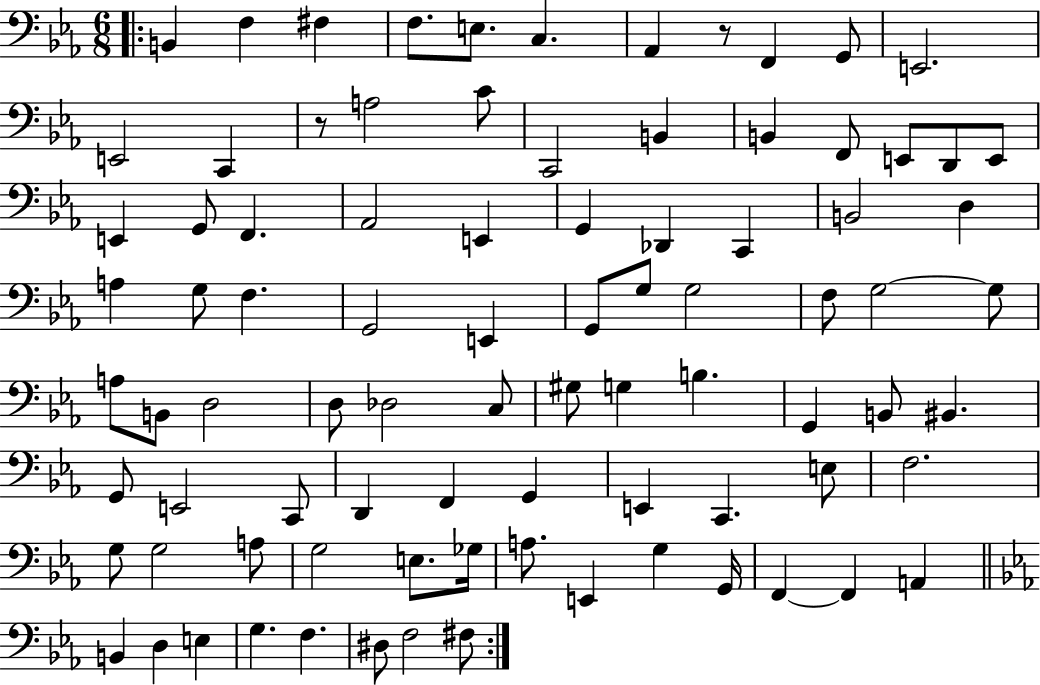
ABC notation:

X:1
T:
M:6/8
L:1/8
K:Eb clef=bass
|: =B,,2 F,2 ^F,2 | F,3/2 =E,3/2 C,3 | A,,2 z F,,2 G,, | =E,,6 |
=E,,4 C,,2 | z =A,4 C | C,,4 =B,,2 | =B,,2 F,, =E,, D,, =E,, |
=E,,2 G,, F,,3 | A,,4 =E,,2 | G,,2 _D,,2 C,,2 | =B,,4 D,2 |
=A,2 G, F,3 | G,,4 =E,,2 | G,, G, G,4 | F, G,4- G, |
=A, =B,, D,4 | D, _D,4 C, | ^G, =G,2 =B,3 | G,,2 =B,, ^B,,3 |
G,, =E,,4 C,, | D,,2 F,,2 G,,2 | =E,,2 C,,3 =E, | F,6 |
G, G,4 =A, | G,4 =E,3/2 _G,/2 | =A,3/2 =E,,2 G,2 G,,/2 | F,,2- F,,2 =A,,2 ||
K:Eb clef=bass
=B,,2 D,2 =E,2 | G,3 F,3 | ^D, F,4 ^F, :|